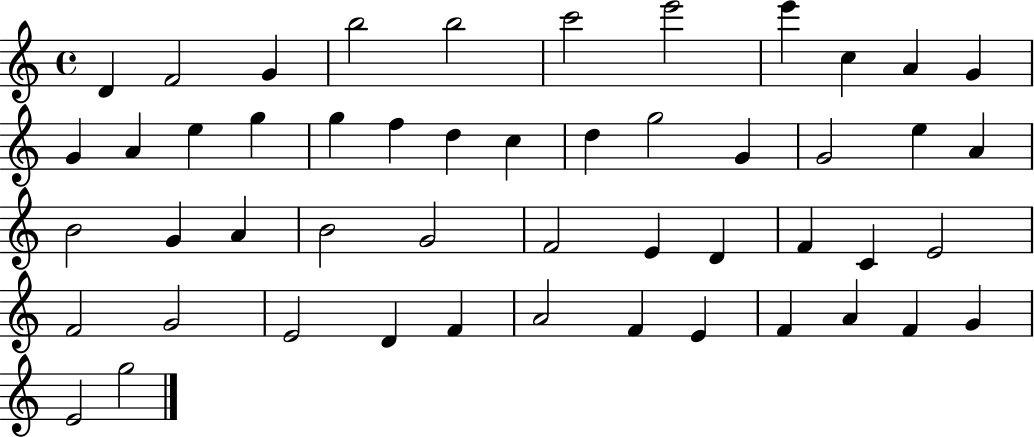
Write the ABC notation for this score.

X:1
T:
M:C
L:1/8
K:C
D2 F4 G2 | b4 b4 | c'4 e'4 | e'2 c2 A2 G2 |
G2 A2 e2 g2 | g2 f2 d2 c2 | d2 g4 G2 | G4 e2 A2 |
B4 G2 A2 | B4 G4 | F4 E2 D2 | F2 C2 E4 |
F4 G4 | E4 D2 F2 | A4 F2 E2 | F2 A2 F2 G2 |
E4 g4 |]